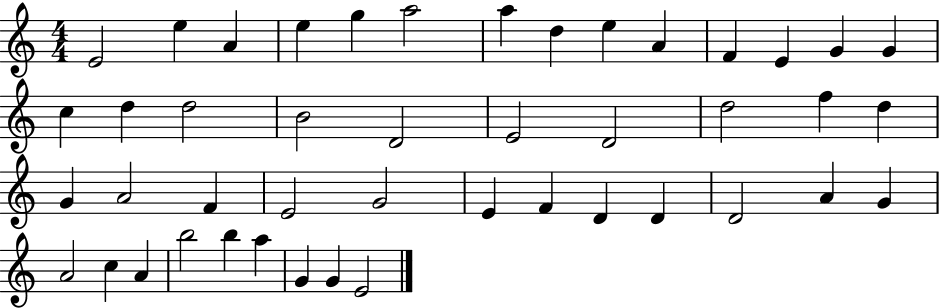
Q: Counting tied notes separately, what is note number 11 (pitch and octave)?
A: F4